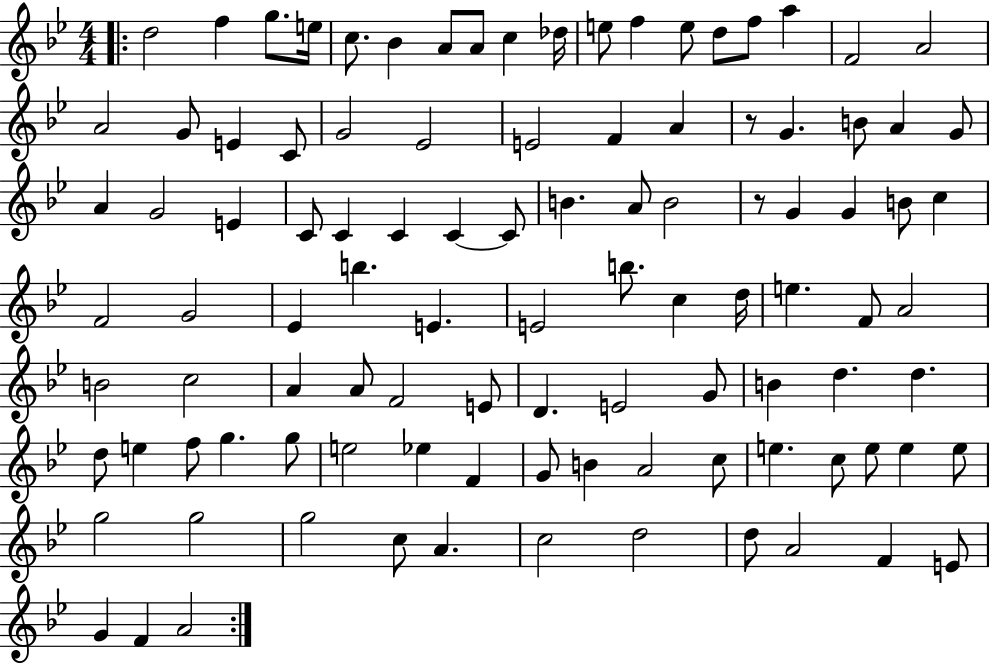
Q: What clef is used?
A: treble